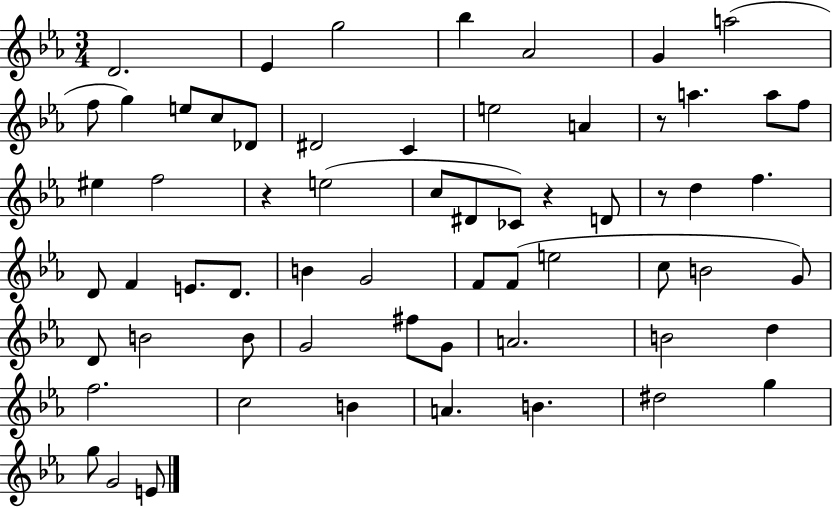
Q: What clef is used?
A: treble